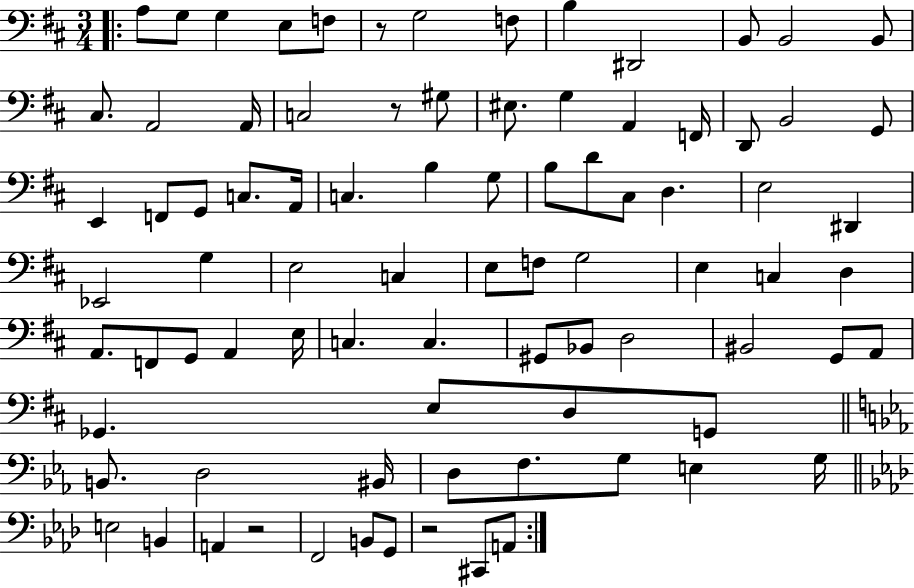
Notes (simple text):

A3/e G3/e G3/q E3/e F3/e R/e G3/h F3/e B3/q D#2/h B2/e B2/h B2/e C#3/e. A2/h A2/s C3/h R/e G#3/e E#3/e. G3/q A2/q F2/s D2/e B2/h G2/e E2/q F2/e G2/e C3/e. A2/s C3/q. B3/q G3/e B3/e D4/e C#3/e D3/q. E3/h D#2/q Eb2/h G3/q E3/h C3/q E3/e F3/e G3/h E3/q C3/q D3/q A2/e. F2/e G2/e A2/q E3/s C3/q. C3/q. G#2/e Bb2/e D3/h B#2/h G2/e A2/e Gb2/q. E3/e D3/e G2/e B2/e. D3/h B#2/s D3/e F3/e. G3/e E3/q G3/s E3/h B2/q A2/q R/h F2/h B2/e G2/e R/h C#2/e A2/e